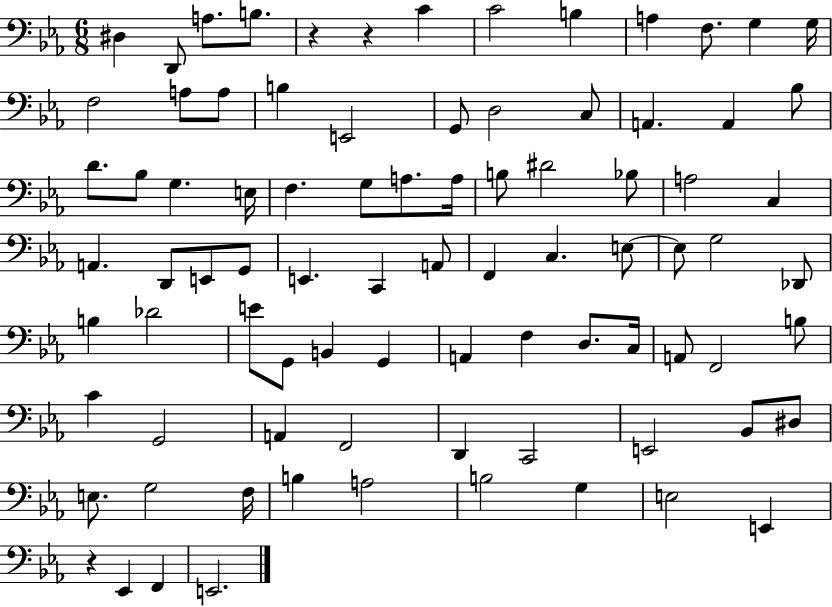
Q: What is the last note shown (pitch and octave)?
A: E2